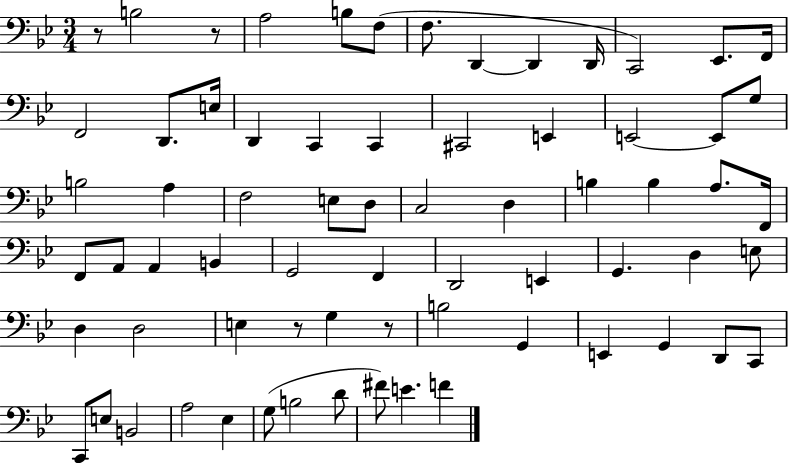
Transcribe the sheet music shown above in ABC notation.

X:1
T:
M:3/4
L:1/8
K:Bb clef=bass
z =B,4 z | A,4 =B, (F, | F,3/2 D,,2- D,,2 D,,/2 | C,,4) E,,3/2 F,,/2 |
F,,4 D,,3/2 =E,/2 | D,,2 C,,2 C,,2 | ^C,,4 =E,,2 | =E,,4- =E,, G, |
=B,4 A,2 | F,4 =E, D, | C,4 D,2 | =B,2 =B,2 A,3/2 F,,/2 |
F,, A,, A,,2 =B,,2 | G,,4 F,,2 | D,,4 =E,,2 | G,,3 D,2 =E, |
D,2 D,4 | =E,2 z G,2 z | =B,4 G,,2 | =E,,2 G,,2 D,, C,, |
C,, =E, =B,,4 | A,4 E,2 | (G, =B,4 D | ^F) =E3 =F2 |]